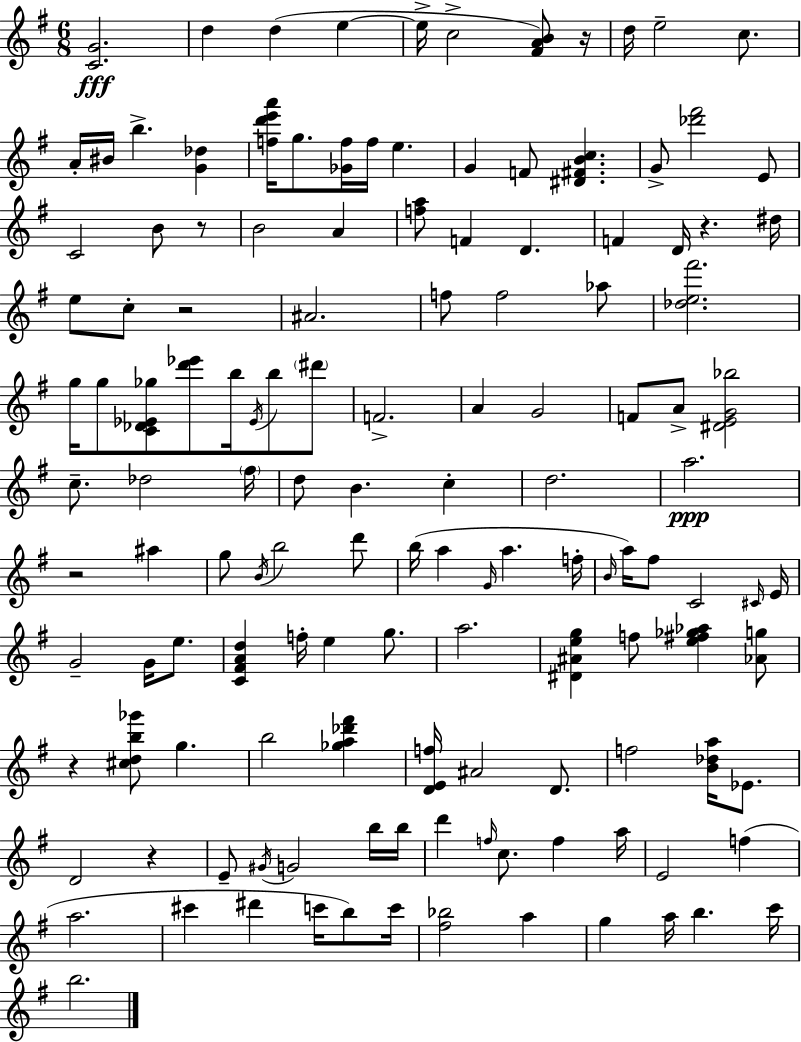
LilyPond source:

{
  \clef treble
  \numericTimeSignature
  \time 6/8
  \key g \major
  <c' g'>2.\fff | d''4 d''4( e''4~ | e''16-> c''2-> <fis' a' b'>8) r16 | d''16 e''2-- c''8. | \break a'16-. bis'16 b''4.-> <g' des''>4 | <f'' d''' e''' a'''>16 g''8. <ges' f''>16 f''16 e''4. | g'4 f'8 <dis' fis' b' c''>4. | g'8-> <des''' fis'''>2 e'8 | \break c'2 b'8 r8 | b'2 a'4 | <f'' a''>8 f'4 d'4. | f'4 d'16 r4. dis''16 | \break e''8 c''8-. r2 | ais'2. | f''8 f''2 aes''8 | <des'' e'' fis'''>2. | \break g''16 g''8 <c' des' ees' ges''>8 <d''' ees'''>8 b''16 \acciaccatura { ees'16 } b''8 \parenthesize dis'''8 | f'2.-> | a'4 g'2 | f'8 a'8-> <dis' e' g' bes''>2 | \break c''8.-- des''2 \parenthesize fis''16 | d''8 b'4. c''4-. | d''2. | a''2.\ppp | \break r2 ais''4 | g''8 \acciaccatura { b'16 } b''2 d'''8 | b''16( a''4 \grace { g'16 } a''4. f''16-. | \grace { b'16 }) a''16 fis''8 c'2 \grace { cis'16 } e'16 | \break g'2-- g'16 e''8. | <c' fis' a' d''>4 f''16-. e''4 g''8. | a''2. | <dis' ais' e'' g''>4 f''8 <e'' fis'' ges'' aes''>4 <aes' g''>8 | \break r4 <cis'' d'' b'' ges'''>8 g''4. | b''2 <ges'' a'' des''' fis'''>4 | <d' e' f''>16 ais'2 d'8. | f''2 <b' des'' a''>16 ees'8. | \break d'2 r4 | e'8-- \acciaccatura { gis'16 } g'2 b''16 b''16 | d'''4 \grace { f''16 } c''8. f''4 a''16 | e'2 f''4( | \break a''2. | cis'''4 dis'''4 c'''16 b''8) c'''16 | <fis'' bes''>2 a''4 | g''4 a''16 b''4. c'''16 | \break b''2. | \bar "|."
}